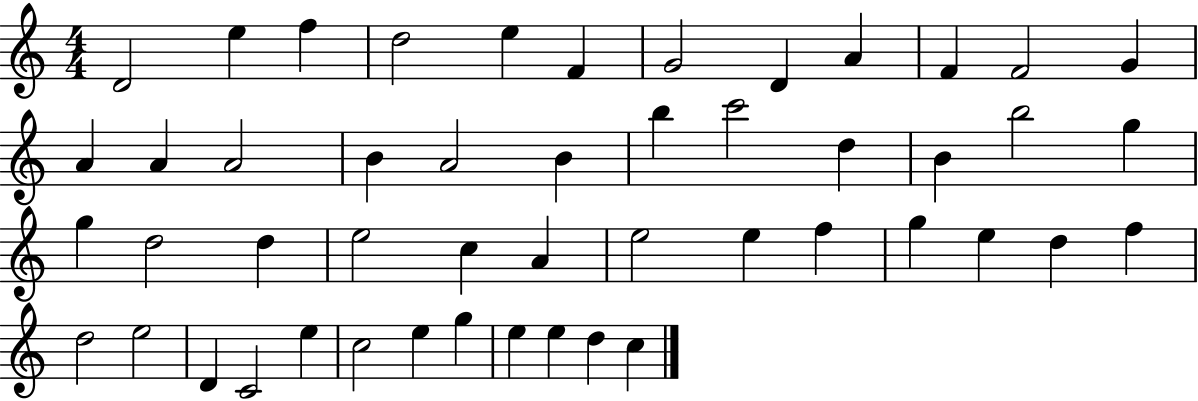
D4/h E5/q F5/q D5/h E5/q F4/q G4/h D4/q A4/q F4/q F4/h G4/q A4/q A4/q A4/h B4/q A4/h B4/q B5/q C6/h D5/q B4/q B5/h G5/q G5/q D5/h D5/q E5/h C5/q A4/q E5/h E5/q F5/q G5/q E5/q D5/q F5/q D5/h E5/h D4/q C4/h E5/q C5/h E5/q G5/q E5/q E5/q D5/q C5/q